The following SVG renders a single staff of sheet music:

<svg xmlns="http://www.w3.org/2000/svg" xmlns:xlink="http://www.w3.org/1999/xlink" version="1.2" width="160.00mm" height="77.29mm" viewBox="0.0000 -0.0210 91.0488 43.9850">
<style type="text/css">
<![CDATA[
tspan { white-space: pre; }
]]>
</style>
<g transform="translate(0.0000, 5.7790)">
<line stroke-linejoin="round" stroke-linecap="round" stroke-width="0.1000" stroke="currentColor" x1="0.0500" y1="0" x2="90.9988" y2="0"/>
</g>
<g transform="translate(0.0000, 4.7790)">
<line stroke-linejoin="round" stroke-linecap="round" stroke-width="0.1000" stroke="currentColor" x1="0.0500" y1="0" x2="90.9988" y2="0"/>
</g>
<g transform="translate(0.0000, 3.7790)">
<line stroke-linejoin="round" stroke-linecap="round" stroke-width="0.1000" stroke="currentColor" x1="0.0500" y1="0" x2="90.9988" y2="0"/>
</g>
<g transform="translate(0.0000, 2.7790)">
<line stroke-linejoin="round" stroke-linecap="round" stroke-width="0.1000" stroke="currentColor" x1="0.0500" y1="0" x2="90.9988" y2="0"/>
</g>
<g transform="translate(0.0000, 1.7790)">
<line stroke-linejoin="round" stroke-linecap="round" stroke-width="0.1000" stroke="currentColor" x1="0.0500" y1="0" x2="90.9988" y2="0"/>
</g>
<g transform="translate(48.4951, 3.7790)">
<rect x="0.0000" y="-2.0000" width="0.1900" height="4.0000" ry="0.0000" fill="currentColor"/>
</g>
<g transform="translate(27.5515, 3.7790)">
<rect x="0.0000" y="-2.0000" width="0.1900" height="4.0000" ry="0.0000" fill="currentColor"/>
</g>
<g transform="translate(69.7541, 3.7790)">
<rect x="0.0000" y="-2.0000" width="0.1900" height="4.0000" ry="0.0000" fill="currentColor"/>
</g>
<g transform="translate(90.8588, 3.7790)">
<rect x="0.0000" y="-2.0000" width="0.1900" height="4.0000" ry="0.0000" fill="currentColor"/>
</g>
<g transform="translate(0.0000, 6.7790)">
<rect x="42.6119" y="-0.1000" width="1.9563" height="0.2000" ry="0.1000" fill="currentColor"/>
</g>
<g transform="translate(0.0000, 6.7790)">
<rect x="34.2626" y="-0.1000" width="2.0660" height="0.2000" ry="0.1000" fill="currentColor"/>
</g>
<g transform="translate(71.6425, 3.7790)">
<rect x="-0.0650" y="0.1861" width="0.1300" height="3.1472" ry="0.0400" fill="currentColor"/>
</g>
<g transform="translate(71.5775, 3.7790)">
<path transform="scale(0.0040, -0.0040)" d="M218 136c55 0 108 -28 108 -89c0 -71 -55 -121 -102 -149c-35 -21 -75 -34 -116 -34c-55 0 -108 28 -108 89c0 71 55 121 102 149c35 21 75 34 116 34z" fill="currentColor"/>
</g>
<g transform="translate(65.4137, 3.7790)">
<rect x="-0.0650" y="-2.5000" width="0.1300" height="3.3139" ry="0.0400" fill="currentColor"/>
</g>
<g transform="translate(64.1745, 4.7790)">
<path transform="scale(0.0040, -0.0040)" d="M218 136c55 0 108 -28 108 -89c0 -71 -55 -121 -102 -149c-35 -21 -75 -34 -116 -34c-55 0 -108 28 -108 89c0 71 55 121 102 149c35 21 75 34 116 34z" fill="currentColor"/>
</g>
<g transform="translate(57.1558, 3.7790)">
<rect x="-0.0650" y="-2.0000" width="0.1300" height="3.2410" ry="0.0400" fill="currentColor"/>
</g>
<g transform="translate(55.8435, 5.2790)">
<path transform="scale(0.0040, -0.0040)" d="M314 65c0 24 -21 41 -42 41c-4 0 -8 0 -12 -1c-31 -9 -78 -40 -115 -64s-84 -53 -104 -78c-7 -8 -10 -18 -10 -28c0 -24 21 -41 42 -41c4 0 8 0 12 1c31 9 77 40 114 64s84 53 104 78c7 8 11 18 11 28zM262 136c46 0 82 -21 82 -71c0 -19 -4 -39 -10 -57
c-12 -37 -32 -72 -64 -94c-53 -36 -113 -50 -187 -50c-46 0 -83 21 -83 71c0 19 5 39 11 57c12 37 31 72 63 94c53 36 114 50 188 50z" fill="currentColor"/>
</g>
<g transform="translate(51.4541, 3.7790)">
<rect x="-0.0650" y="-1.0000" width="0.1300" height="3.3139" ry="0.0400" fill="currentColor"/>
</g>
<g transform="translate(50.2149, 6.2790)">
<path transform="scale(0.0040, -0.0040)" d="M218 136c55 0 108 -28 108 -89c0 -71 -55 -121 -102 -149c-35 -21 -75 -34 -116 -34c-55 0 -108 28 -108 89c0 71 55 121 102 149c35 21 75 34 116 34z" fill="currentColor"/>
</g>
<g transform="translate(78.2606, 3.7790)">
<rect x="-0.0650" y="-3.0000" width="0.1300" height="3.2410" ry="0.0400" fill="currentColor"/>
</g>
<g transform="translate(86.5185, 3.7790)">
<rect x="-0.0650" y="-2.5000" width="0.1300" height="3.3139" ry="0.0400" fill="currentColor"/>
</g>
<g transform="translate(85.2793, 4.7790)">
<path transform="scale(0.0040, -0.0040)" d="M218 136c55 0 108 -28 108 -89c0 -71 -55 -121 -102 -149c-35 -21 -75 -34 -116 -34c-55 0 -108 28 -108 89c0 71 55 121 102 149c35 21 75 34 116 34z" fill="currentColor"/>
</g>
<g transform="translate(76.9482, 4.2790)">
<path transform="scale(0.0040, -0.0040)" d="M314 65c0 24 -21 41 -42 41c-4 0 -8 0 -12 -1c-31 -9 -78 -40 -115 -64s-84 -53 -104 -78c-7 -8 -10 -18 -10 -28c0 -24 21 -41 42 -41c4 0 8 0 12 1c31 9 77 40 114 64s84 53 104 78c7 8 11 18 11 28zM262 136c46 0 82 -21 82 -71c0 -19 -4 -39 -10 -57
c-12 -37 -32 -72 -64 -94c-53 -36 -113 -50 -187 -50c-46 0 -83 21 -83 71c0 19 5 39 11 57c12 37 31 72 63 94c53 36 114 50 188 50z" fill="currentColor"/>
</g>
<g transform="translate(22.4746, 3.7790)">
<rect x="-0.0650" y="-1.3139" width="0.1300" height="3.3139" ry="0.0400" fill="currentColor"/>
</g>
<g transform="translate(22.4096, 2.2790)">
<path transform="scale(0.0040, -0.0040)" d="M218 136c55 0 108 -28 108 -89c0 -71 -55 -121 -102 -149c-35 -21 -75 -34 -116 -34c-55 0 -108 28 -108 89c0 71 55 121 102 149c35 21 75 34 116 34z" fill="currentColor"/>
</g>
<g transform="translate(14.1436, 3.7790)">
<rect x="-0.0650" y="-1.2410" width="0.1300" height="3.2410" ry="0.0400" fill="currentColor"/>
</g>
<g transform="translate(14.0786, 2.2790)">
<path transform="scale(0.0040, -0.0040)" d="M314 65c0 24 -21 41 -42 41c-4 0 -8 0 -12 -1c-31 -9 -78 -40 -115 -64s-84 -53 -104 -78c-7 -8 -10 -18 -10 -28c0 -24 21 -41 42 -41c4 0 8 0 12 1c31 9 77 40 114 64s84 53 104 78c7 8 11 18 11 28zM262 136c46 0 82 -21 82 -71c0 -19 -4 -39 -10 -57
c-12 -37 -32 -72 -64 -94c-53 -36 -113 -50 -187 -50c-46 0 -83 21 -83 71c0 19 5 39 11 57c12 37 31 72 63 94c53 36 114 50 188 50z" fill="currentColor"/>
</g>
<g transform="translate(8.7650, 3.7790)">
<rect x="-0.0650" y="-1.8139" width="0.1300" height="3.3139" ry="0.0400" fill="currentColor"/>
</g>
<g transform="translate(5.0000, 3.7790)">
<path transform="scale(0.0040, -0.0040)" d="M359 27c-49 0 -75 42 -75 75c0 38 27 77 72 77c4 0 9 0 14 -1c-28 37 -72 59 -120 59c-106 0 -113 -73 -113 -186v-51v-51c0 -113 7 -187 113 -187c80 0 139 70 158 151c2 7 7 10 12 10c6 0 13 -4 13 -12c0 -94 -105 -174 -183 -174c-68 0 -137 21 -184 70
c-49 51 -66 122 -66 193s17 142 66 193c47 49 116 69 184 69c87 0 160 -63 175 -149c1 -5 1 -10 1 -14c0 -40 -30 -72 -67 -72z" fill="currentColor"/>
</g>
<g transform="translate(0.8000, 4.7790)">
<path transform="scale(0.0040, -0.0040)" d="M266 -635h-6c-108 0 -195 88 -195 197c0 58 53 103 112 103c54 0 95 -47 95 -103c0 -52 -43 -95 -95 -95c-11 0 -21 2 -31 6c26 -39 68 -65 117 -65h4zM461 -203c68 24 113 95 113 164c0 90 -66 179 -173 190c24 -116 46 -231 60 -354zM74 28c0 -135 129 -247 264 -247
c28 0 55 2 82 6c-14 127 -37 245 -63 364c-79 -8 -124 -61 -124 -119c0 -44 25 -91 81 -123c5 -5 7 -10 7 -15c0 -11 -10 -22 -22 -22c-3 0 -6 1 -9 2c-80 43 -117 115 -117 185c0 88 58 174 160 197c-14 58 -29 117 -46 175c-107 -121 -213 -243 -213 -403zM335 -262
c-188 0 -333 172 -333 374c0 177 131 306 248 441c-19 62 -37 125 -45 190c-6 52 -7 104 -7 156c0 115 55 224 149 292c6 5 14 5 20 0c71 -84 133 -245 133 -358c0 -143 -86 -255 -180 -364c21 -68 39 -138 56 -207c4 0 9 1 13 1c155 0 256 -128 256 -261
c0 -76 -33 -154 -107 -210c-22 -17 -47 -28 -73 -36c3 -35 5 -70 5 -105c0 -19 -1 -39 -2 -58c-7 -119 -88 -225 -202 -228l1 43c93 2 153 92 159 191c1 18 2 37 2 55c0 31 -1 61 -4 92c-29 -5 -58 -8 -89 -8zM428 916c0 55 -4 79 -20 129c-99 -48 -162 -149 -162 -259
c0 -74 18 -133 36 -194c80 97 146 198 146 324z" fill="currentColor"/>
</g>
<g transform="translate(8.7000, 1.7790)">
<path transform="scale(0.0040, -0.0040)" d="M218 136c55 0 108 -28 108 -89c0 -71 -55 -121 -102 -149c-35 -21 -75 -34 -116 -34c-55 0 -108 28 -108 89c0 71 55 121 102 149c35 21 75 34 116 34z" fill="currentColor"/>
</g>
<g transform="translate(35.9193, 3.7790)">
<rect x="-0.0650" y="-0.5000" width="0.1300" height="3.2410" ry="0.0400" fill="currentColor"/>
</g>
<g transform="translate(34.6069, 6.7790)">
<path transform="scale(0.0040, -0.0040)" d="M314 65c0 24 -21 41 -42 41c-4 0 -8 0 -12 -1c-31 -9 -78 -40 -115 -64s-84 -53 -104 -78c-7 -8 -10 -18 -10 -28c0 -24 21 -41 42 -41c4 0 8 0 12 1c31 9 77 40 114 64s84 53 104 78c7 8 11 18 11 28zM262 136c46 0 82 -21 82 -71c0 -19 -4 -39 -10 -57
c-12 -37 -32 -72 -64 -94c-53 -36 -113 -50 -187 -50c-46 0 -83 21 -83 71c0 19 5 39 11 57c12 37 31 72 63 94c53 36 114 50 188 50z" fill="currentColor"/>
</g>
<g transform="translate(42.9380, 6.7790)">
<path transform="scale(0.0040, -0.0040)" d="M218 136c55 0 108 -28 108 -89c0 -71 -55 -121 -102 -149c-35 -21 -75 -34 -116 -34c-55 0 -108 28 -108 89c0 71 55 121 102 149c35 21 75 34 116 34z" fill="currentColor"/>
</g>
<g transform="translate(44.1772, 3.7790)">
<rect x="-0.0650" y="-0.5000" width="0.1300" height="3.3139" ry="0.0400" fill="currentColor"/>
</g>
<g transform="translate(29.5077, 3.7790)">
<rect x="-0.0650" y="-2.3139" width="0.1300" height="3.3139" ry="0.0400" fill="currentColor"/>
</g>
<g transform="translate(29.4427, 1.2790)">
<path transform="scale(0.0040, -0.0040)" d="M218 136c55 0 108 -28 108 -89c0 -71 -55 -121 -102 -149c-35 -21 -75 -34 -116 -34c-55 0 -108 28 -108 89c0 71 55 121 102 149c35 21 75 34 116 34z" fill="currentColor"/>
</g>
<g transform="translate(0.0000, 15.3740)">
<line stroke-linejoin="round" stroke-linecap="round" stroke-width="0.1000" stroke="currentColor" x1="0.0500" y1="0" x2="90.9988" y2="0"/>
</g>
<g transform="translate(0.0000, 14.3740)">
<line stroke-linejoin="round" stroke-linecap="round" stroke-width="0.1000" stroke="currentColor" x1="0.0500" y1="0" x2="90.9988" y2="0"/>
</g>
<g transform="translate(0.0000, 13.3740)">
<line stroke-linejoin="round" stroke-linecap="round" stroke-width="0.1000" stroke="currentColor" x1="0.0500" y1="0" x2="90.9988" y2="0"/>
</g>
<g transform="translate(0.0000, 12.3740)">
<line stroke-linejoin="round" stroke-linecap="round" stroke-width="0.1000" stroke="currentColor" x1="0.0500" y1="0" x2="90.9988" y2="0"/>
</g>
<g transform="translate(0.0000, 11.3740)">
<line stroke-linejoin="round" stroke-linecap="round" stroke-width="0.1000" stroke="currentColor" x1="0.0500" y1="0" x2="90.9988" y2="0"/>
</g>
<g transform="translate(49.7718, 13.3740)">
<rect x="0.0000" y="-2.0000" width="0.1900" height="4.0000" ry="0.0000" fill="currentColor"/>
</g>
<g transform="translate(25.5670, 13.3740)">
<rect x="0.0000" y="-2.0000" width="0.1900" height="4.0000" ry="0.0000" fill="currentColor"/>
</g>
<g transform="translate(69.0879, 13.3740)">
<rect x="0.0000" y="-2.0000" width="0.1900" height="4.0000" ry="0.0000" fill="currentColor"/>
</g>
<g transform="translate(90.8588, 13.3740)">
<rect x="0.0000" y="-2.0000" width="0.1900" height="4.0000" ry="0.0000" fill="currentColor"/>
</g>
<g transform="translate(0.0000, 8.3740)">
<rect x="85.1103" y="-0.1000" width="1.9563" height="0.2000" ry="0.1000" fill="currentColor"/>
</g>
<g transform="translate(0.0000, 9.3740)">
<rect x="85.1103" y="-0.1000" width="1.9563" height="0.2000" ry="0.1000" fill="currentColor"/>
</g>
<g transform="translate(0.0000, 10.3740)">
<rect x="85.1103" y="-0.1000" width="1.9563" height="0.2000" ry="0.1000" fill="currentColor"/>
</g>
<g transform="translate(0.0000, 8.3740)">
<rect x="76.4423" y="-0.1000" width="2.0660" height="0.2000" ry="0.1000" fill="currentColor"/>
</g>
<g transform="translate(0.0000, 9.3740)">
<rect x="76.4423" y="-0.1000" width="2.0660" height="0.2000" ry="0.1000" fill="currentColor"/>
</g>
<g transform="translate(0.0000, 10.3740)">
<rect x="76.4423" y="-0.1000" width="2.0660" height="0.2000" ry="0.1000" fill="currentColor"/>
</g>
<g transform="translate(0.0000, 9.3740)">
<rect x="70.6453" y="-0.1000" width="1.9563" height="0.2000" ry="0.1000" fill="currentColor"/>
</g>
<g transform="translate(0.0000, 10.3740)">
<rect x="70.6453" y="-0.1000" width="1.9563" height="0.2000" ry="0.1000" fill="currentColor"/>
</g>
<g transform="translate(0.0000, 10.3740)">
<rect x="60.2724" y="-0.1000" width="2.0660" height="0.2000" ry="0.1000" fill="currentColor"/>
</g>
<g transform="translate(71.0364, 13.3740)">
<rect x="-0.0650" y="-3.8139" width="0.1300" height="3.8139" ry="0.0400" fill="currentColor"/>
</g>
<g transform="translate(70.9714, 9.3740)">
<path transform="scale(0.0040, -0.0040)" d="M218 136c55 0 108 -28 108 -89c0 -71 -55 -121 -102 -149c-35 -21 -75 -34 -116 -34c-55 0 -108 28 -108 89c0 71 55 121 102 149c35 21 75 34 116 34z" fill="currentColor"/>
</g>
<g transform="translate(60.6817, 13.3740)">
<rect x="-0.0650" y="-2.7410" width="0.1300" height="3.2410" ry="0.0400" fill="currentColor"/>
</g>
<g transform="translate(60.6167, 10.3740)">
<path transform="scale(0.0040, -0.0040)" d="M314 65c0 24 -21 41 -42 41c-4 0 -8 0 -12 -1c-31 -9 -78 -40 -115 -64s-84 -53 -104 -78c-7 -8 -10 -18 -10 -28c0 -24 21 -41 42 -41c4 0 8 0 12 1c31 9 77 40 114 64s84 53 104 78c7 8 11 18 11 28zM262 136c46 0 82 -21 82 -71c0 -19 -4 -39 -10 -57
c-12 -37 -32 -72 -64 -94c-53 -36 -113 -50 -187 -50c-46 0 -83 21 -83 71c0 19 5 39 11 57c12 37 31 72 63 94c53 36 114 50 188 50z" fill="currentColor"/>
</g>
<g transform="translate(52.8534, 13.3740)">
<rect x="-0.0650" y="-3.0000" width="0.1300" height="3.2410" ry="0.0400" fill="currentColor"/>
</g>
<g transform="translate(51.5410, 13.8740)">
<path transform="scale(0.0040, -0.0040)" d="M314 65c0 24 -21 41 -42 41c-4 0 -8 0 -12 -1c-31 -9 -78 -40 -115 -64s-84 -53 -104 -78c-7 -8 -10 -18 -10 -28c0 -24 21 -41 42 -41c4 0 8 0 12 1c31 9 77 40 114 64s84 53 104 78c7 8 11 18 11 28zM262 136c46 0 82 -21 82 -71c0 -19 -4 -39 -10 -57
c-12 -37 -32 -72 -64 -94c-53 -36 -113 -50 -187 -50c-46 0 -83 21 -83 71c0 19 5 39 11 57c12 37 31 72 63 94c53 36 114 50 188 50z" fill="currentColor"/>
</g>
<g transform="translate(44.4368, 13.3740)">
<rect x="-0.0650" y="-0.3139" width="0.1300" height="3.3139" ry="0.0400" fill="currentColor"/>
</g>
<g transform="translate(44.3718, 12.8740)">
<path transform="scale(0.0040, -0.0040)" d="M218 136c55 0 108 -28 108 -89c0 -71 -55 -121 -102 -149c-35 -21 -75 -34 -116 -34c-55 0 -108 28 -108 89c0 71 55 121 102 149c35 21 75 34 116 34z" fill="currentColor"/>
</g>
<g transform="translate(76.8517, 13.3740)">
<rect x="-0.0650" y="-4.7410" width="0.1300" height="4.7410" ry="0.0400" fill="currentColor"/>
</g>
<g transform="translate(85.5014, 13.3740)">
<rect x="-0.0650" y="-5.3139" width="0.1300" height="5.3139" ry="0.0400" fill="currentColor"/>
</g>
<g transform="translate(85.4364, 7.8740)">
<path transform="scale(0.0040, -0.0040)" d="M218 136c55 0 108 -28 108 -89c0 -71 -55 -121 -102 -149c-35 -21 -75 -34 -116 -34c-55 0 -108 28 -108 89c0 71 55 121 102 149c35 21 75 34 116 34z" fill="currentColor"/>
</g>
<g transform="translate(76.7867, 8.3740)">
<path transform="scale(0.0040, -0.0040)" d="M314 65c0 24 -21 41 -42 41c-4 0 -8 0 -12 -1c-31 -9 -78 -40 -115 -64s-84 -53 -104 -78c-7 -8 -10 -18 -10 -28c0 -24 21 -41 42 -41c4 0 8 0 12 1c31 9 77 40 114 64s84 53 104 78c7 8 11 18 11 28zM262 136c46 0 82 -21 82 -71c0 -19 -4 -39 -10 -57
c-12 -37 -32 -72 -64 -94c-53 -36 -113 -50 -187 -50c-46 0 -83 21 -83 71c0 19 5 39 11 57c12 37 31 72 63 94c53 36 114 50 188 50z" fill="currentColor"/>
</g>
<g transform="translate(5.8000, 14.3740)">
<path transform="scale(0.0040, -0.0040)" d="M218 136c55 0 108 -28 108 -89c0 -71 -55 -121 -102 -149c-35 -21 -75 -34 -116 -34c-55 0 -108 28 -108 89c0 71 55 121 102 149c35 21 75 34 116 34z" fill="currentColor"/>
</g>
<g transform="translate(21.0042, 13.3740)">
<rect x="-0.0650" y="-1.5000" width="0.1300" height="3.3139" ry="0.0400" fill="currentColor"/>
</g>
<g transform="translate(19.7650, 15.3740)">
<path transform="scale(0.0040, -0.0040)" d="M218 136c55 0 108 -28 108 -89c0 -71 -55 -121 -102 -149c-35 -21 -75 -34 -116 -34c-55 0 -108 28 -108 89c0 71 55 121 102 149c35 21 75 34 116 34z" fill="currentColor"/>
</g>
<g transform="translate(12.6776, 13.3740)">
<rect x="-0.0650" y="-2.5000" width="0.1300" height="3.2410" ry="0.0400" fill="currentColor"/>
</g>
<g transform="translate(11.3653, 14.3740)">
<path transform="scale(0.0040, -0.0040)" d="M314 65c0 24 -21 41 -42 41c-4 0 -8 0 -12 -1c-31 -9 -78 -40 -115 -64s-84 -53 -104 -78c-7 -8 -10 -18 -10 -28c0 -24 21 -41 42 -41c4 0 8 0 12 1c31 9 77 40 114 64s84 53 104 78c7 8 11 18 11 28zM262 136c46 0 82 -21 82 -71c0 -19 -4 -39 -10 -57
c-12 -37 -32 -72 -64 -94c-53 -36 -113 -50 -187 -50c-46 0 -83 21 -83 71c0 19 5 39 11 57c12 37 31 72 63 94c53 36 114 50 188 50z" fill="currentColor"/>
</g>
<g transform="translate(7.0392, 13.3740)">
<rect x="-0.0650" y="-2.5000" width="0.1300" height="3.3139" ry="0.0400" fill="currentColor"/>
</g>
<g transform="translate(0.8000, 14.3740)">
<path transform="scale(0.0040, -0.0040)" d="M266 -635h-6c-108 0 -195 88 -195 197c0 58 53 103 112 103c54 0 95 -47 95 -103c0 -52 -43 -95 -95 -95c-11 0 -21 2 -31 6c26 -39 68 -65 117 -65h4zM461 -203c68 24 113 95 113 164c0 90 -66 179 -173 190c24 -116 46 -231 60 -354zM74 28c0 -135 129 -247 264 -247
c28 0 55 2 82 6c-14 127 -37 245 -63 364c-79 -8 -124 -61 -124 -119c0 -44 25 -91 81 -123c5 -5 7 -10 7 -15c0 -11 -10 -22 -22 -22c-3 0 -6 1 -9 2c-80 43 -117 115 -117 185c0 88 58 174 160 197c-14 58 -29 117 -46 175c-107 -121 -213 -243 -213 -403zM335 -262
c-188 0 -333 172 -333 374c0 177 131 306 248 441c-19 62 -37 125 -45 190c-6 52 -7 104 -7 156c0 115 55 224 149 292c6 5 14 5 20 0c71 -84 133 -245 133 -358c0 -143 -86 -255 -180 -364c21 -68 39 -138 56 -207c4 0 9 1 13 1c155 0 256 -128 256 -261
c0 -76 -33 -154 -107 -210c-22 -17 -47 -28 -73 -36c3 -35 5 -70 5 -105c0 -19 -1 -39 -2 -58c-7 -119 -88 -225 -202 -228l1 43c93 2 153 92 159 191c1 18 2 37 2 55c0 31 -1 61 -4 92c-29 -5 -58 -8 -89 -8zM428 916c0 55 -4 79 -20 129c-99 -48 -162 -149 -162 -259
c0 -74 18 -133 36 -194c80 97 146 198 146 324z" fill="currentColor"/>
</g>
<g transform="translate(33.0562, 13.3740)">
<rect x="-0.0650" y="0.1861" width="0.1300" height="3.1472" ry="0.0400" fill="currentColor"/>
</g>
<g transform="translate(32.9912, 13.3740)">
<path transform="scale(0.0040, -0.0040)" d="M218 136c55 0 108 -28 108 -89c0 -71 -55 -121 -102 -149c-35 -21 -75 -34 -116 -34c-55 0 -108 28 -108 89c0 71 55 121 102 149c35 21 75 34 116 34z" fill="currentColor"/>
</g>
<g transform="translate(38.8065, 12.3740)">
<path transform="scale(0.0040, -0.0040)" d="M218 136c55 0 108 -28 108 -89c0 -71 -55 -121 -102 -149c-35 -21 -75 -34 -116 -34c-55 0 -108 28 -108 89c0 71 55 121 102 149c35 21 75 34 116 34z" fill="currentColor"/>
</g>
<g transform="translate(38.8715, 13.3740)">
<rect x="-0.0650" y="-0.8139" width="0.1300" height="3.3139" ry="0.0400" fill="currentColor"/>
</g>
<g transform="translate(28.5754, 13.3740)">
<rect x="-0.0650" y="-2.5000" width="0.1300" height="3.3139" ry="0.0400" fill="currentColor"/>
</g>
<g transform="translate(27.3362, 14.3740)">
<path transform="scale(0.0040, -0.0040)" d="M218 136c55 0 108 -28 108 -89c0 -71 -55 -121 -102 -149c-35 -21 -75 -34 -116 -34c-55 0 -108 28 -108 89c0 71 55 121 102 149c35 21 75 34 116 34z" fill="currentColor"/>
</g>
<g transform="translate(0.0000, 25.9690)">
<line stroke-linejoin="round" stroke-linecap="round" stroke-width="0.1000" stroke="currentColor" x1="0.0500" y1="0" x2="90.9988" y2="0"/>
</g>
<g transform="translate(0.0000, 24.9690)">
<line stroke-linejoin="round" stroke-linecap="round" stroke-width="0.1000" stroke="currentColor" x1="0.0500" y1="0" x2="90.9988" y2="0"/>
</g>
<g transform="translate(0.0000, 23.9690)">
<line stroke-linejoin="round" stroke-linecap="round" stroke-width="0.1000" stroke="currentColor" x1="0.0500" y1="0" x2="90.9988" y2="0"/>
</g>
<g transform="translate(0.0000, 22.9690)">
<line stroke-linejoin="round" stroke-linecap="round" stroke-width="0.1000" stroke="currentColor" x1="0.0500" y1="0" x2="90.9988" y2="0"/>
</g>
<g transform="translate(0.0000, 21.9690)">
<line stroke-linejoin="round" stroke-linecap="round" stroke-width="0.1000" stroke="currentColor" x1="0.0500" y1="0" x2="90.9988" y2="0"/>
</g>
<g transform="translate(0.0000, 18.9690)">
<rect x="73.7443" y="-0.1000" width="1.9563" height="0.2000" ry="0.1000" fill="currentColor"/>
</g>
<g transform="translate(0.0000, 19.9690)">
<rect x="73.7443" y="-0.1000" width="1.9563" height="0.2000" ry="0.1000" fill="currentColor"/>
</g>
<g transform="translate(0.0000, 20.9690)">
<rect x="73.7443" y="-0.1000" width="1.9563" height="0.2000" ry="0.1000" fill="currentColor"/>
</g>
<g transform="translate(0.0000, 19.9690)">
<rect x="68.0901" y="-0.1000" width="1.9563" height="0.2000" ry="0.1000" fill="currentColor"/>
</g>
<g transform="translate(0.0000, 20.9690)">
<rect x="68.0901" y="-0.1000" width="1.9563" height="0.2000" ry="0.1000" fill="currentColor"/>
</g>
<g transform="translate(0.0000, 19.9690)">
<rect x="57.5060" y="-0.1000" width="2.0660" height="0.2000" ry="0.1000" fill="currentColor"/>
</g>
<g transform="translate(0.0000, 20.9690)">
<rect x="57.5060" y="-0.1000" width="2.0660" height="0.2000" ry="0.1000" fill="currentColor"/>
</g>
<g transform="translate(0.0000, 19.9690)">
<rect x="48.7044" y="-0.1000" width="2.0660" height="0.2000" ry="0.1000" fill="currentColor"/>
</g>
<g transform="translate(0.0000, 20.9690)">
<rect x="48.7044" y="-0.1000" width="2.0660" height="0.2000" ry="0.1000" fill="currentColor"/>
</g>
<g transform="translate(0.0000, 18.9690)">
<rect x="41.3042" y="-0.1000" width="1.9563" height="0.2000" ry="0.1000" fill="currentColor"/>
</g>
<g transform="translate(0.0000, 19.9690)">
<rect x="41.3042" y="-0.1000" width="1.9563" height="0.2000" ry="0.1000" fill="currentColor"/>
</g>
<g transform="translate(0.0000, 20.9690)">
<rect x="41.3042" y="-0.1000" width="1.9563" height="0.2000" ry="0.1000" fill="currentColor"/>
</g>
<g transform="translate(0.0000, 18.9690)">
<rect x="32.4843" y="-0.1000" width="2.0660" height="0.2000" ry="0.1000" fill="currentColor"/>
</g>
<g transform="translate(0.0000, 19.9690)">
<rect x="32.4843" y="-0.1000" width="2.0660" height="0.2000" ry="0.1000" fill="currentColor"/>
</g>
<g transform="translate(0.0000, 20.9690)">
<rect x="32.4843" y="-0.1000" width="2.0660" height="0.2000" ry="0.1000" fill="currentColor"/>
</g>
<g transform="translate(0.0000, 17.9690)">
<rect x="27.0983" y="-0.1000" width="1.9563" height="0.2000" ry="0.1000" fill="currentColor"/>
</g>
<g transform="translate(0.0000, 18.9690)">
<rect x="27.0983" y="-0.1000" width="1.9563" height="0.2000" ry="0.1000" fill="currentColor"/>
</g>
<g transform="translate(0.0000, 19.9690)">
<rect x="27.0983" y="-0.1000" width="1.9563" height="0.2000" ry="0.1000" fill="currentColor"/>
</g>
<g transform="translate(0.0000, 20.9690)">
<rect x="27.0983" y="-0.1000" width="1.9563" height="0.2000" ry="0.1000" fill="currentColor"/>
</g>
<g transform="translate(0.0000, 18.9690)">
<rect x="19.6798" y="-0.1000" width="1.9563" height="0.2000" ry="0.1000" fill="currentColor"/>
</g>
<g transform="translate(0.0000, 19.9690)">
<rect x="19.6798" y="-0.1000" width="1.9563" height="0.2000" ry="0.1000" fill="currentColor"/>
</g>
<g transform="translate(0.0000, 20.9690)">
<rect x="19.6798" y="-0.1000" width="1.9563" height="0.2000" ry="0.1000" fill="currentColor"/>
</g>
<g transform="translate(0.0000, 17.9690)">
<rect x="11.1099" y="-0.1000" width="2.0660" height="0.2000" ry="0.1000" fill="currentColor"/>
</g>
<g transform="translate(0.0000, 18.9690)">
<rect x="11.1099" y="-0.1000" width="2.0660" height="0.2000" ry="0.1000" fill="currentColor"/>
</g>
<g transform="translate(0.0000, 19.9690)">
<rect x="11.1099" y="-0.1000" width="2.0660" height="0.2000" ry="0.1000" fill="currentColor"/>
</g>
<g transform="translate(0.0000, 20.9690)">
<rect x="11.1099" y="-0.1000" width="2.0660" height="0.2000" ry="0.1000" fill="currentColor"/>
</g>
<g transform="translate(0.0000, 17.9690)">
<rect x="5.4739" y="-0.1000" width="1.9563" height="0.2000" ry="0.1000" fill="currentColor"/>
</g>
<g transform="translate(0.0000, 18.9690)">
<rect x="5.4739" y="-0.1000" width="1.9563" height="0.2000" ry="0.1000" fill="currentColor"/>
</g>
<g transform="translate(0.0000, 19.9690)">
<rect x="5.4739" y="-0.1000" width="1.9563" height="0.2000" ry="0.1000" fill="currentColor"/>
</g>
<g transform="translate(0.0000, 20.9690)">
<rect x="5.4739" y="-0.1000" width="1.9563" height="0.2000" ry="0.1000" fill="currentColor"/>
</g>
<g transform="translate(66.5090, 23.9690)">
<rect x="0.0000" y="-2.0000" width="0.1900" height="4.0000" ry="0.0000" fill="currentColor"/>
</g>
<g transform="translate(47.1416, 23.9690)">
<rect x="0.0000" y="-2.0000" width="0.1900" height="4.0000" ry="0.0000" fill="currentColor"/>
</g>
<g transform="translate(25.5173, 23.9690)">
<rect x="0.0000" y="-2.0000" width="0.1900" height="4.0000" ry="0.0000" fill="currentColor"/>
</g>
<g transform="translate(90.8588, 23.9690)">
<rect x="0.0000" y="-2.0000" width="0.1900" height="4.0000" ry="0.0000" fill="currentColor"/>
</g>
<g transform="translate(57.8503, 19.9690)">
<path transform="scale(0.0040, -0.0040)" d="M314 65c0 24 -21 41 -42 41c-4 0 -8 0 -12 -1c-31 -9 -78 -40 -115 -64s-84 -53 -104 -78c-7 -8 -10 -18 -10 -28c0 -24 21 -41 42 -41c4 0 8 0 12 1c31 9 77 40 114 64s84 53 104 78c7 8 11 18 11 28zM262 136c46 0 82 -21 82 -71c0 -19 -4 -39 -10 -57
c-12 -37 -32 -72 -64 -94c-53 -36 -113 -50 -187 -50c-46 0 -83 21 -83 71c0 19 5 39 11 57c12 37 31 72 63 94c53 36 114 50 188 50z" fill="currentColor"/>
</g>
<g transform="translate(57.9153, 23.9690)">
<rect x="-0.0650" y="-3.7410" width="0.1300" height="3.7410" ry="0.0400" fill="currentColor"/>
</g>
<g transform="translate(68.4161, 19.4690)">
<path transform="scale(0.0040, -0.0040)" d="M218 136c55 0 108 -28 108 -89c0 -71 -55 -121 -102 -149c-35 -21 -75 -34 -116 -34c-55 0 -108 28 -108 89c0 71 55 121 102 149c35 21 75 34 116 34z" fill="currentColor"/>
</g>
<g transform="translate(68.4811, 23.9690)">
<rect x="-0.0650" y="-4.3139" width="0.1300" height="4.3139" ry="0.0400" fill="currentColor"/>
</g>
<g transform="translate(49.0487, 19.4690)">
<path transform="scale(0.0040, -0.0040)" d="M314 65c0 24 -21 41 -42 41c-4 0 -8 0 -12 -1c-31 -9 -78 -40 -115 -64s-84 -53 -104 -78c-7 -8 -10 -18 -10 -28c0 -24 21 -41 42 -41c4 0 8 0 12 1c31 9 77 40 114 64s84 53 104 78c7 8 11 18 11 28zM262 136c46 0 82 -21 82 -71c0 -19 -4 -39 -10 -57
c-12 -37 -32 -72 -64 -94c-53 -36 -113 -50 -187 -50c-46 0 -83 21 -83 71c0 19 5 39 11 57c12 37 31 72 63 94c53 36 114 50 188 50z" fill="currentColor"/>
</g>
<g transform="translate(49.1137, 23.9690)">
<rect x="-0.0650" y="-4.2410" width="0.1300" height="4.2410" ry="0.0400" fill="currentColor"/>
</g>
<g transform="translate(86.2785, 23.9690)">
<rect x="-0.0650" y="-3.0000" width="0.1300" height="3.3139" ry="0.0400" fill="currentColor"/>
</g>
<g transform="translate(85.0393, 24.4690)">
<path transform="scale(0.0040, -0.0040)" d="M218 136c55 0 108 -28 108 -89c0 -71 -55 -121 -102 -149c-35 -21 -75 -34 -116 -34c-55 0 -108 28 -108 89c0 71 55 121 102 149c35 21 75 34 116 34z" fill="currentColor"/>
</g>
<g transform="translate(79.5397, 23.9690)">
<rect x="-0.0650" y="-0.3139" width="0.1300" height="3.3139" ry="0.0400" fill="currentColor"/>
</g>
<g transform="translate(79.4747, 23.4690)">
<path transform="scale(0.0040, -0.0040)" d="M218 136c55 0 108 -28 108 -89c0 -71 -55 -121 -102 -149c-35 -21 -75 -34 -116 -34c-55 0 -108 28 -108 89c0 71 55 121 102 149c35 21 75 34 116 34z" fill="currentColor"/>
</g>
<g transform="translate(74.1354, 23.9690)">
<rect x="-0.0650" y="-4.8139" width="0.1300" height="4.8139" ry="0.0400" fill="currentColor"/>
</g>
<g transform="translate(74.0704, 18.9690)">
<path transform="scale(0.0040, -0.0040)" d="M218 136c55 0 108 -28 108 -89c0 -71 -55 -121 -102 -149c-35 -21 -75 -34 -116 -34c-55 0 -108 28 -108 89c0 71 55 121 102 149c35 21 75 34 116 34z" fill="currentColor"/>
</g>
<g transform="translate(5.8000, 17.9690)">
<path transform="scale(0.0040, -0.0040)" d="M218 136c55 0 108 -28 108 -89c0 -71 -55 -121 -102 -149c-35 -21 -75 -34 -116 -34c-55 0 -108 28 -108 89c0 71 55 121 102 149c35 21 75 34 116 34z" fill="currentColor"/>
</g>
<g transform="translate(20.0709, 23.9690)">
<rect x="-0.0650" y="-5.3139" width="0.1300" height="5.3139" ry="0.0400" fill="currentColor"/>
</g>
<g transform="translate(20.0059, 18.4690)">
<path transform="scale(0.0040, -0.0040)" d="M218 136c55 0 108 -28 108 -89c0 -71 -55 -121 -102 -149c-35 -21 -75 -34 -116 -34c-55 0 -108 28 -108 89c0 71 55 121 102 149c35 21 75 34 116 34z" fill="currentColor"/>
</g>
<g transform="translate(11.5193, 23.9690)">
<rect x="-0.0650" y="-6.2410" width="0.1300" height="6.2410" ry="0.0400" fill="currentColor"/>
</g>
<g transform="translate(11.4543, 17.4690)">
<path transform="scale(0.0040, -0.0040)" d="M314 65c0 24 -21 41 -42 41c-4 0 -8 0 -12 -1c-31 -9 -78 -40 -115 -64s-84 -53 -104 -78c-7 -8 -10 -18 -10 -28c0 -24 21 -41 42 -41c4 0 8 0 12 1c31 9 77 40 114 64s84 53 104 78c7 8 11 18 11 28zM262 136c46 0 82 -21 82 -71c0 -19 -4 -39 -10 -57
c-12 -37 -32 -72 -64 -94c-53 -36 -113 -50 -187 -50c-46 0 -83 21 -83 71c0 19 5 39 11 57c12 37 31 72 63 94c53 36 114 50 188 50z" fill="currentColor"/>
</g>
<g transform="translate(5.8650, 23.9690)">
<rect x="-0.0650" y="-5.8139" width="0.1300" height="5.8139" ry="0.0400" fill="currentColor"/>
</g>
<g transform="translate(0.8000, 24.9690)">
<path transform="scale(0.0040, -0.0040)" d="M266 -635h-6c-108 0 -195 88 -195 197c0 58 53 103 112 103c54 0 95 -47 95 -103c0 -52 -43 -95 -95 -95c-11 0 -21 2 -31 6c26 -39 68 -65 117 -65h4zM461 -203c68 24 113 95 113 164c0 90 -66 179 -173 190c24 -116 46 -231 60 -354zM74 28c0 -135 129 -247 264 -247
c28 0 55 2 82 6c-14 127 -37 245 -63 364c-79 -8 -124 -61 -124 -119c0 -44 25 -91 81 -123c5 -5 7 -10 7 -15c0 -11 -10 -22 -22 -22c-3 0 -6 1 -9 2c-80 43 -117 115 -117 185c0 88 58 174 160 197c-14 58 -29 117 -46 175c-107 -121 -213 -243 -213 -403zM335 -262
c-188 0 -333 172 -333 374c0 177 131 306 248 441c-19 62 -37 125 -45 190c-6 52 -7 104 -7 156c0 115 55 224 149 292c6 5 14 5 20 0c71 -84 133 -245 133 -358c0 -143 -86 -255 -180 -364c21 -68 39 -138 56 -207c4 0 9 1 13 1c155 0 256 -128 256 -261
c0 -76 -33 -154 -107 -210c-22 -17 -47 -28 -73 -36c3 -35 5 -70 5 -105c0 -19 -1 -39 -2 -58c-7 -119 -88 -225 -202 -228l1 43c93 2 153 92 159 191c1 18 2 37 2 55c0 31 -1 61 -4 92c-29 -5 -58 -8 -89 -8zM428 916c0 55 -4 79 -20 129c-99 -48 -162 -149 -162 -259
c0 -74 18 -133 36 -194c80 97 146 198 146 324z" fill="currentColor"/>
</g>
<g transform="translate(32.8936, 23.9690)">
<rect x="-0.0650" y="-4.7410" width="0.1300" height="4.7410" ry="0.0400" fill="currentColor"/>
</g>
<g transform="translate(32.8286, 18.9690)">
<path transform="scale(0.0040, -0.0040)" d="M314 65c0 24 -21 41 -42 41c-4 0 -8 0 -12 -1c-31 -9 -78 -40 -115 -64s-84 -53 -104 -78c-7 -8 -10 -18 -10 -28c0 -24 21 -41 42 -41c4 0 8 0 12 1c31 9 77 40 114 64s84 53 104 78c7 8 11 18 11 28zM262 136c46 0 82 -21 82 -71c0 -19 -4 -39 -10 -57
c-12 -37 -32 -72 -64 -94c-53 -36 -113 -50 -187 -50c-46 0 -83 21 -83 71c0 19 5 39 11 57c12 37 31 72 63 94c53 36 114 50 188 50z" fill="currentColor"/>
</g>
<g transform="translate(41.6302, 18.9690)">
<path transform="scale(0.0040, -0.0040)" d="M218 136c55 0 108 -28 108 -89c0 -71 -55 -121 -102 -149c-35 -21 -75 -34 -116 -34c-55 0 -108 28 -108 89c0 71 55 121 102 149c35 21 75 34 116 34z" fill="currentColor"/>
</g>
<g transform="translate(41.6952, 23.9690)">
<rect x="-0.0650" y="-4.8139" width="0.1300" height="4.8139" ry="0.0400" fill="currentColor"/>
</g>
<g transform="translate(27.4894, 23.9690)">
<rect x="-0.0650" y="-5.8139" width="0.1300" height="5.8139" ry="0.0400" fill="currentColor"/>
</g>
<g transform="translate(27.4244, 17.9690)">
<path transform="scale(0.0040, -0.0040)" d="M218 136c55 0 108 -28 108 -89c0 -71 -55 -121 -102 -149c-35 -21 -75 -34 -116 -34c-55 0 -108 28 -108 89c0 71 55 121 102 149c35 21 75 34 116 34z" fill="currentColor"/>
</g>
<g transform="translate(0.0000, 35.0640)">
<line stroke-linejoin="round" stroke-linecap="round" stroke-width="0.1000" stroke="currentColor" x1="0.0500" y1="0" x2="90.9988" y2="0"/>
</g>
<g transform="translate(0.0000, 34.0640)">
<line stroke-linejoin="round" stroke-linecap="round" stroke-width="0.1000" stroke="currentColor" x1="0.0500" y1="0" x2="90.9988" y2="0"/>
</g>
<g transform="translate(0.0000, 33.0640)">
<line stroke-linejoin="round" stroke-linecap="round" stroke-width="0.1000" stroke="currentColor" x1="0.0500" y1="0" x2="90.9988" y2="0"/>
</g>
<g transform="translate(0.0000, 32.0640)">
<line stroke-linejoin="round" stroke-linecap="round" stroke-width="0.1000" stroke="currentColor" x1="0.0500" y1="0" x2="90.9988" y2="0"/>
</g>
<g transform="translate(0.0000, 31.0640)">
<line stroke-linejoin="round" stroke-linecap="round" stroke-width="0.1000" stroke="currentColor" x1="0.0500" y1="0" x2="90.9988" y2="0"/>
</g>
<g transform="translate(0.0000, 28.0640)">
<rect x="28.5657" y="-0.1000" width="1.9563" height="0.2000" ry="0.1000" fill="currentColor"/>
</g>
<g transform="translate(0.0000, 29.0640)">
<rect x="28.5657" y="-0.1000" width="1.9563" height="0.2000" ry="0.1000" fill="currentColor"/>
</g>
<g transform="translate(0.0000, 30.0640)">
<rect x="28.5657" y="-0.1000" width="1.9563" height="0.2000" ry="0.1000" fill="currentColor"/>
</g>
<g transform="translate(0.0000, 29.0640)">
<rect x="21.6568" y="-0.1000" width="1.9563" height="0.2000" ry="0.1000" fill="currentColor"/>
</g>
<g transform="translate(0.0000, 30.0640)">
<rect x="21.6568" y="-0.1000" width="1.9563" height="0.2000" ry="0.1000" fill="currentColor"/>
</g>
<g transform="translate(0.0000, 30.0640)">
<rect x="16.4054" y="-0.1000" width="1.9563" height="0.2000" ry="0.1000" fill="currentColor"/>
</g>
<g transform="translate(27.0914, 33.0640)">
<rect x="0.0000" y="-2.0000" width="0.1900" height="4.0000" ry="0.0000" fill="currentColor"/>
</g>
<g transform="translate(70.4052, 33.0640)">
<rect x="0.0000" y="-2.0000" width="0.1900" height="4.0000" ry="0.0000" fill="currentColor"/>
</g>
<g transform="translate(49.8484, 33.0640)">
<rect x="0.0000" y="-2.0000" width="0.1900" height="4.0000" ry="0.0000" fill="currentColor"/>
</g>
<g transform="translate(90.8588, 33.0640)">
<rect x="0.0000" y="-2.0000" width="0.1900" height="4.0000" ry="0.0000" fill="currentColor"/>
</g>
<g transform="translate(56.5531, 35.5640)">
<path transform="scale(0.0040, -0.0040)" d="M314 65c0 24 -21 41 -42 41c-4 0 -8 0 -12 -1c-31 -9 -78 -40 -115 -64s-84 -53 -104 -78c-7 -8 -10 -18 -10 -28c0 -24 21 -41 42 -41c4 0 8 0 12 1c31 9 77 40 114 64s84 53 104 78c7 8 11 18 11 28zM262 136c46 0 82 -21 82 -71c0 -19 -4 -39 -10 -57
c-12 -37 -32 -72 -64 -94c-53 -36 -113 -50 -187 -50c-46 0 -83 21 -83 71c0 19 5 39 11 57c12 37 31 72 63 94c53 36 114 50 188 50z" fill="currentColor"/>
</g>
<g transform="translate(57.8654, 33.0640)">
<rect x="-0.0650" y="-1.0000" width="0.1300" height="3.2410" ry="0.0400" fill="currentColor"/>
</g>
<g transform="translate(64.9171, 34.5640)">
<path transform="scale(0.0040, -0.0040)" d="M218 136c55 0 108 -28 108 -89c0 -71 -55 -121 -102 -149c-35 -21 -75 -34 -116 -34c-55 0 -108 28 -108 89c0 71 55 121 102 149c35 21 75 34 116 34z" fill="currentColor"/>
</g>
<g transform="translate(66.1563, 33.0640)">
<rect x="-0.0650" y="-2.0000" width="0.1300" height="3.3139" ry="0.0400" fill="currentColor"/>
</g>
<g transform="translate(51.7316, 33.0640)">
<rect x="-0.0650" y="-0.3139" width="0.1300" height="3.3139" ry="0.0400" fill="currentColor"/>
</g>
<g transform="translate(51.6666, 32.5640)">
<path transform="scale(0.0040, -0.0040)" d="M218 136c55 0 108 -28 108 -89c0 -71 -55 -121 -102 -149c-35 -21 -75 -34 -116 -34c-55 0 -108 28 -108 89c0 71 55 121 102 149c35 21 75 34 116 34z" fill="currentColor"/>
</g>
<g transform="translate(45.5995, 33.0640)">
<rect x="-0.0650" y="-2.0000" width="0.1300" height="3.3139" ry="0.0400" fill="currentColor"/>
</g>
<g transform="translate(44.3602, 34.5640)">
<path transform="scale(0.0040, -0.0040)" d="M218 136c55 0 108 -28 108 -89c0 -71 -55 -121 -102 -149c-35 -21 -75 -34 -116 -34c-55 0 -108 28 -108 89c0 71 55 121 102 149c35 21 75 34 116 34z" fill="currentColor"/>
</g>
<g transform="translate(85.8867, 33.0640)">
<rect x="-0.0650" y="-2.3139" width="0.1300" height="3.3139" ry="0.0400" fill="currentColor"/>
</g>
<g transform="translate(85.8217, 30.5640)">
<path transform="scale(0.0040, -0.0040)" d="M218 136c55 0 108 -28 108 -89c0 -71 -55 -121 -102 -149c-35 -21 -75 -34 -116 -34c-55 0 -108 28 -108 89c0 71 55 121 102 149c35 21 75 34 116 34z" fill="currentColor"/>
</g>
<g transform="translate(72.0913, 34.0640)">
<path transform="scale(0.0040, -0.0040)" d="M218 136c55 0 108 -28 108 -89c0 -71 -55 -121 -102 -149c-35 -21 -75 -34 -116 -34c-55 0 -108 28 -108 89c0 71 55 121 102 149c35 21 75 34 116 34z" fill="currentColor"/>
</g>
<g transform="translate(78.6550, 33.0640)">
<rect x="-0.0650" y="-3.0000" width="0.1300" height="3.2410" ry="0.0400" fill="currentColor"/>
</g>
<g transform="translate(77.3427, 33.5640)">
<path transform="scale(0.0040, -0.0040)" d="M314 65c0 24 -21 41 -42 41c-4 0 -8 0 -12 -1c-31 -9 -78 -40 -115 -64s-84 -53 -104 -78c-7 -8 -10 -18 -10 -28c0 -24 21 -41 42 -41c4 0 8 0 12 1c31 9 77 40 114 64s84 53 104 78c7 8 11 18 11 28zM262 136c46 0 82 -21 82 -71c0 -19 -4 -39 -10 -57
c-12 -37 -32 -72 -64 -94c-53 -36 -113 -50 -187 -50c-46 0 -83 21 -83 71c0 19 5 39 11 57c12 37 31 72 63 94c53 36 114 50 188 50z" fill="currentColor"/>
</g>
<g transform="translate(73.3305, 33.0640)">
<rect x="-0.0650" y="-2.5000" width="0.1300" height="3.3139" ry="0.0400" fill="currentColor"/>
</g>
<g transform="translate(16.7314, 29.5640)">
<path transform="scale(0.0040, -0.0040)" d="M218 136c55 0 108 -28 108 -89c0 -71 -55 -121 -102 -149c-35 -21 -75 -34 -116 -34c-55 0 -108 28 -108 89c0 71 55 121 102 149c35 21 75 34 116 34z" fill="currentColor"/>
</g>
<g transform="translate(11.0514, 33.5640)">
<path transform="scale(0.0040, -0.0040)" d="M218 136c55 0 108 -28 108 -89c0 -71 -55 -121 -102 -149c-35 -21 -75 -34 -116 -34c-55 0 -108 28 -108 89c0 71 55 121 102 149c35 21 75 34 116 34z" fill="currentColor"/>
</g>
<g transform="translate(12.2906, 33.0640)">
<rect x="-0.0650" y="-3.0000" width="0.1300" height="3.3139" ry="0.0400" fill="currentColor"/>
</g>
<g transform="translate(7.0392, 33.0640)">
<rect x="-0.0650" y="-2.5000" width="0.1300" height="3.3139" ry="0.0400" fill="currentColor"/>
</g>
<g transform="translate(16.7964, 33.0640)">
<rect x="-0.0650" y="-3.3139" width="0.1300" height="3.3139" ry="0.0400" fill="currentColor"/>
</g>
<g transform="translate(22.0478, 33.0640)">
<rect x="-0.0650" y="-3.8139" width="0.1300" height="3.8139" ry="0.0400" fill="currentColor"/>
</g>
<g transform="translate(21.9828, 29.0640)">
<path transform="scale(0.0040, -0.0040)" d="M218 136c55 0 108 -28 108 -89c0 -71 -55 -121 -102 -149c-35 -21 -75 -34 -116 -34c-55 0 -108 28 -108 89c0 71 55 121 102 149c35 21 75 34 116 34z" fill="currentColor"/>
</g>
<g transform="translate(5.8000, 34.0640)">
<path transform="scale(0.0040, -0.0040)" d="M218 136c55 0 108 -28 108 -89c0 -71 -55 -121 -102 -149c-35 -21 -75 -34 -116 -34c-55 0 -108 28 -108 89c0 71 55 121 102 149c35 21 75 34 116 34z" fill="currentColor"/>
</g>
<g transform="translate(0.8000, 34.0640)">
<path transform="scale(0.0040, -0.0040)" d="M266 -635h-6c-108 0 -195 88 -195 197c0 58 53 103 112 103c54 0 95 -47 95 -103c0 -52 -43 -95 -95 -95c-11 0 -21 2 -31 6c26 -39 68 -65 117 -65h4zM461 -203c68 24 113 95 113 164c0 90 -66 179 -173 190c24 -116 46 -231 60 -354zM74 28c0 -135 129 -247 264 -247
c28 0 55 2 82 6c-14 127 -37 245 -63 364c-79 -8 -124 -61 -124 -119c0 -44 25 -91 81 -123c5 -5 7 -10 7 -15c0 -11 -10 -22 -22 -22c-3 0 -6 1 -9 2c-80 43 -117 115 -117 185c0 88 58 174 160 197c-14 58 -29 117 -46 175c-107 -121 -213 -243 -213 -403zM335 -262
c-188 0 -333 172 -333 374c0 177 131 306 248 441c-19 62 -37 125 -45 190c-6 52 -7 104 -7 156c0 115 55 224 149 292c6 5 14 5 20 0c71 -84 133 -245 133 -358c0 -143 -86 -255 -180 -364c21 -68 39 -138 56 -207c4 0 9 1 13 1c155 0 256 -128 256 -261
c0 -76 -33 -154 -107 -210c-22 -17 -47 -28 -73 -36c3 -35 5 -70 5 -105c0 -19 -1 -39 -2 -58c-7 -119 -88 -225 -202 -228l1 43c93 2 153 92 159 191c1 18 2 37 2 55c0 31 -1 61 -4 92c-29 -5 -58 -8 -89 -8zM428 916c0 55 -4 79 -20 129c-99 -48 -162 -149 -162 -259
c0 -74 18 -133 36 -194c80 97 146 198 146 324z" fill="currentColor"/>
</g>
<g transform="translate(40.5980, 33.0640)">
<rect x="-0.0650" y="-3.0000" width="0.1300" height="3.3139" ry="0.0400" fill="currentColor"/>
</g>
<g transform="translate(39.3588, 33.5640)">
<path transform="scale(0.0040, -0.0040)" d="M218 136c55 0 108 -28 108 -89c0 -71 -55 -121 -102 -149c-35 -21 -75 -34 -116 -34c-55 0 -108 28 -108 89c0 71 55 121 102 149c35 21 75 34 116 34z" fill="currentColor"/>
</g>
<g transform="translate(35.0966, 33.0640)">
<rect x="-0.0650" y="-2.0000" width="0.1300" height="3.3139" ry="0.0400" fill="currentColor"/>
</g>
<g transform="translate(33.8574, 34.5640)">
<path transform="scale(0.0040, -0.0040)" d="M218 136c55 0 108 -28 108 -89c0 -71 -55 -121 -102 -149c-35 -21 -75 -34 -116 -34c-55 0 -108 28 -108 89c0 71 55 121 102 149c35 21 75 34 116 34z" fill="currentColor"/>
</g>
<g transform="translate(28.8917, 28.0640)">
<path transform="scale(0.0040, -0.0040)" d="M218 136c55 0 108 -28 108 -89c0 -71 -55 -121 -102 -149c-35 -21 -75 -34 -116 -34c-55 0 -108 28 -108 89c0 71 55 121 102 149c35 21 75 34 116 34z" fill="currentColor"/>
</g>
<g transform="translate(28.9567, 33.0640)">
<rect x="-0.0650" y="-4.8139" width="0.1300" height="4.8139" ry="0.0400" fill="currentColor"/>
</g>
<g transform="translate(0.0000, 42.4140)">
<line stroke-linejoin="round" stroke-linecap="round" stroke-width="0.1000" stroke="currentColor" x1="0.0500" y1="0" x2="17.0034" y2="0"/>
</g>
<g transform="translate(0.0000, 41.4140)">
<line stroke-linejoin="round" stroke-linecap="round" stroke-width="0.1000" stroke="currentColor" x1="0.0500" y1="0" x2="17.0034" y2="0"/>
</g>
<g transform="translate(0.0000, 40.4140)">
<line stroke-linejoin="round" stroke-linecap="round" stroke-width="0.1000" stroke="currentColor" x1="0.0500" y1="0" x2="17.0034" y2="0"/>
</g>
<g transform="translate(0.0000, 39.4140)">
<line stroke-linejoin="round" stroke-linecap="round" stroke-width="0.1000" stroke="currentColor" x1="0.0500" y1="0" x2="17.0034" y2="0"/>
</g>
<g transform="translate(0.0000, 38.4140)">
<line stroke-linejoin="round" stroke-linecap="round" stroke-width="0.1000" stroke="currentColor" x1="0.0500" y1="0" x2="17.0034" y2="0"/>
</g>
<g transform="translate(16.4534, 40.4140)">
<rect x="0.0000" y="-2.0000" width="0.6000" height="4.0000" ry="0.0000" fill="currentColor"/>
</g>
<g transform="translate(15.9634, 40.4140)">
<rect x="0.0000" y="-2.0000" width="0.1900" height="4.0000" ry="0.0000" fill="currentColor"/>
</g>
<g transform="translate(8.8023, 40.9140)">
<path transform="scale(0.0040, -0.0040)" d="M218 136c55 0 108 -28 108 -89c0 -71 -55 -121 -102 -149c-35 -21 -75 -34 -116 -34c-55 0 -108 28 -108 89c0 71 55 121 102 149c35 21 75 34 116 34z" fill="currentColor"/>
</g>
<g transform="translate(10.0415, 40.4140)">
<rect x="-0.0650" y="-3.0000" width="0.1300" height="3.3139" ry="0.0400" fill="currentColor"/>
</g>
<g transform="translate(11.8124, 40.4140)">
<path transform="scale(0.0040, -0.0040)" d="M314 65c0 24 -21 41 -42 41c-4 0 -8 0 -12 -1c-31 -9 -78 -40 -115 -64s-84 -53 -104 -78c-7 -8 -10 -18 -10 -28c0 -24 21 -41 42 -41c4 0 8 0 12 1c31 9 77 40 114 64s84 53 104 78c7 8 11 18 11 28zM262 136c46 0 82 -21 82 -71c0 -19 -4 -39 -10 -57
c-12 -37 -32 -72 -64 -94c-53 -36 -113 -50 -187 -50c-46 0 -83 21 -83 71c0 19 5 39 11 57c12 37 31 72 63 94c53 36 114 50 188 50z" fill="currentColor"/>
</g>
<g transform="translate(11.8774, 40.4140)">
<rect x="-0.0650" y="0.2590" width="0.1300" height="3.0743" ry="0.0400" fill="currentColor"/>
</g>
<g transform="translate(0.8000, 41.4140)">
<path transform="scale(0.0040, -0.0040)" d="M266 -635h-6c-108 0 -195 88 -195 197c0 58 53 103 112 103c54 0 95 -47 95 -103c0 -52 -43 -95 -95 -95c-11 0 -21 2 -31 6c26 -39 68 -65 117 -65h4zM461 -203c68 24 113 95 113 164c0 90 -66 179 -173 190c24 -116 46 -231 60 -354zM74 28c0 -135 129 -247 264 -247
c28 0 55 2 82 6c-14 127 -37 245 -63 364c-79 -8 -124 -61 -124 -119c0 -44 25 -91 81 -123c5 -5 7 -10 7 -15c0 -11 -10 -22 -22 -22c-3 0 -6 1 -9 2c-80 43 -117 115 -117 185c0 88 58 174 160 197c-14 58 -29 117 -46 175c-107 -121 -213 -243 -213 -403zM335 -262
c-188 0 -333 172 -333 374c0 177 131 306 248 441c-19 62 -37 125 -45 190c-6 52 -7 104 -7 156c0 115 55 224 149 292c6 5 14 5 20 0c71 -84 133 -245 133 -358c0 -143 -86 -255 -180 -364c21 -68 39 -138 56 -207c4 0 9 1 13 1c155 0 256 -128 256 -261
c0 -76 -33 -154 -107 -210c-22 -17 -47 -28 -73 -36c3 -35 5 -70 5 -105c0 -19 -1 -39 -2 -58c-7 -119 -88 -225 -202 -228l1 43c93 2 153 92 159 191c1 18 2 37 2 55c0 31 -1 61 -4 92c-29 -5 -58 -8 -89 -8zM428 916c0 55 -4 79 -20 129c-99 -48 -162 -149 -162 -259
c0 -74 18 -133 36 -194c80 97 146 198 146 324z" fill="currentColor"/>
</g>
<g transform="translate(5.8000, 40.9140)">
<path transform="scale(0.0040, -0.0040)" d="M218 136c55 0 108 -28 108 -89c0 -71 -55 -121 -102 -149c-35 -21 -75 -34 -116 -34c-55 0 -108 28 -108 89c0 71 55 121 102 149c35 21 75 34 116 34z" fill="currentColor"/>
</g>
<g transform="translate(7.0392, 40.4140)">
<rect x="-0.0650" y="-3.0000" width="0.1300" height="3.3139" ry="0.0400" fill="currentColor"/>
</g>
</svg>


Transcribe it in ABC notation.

X:1
T:
M:C
L:1/8
K:C
f2 e4 e2 | g2 C4 C2 | D2 F4 G2 | B2 A4 G2 |
G2 G4 E2 | G2 B2 d2 c2 | A4 a4 | c'2 e'4 f'2 |
g'2 a'4 f'2 | g'2 e'4 e'2 | d'4 c'4 | d'2 e'2 c2 A2 |
G2 A2 b2 c'2 | e'2 F2 A2 F2 | c2 D4 F2 | G2 A4 g2 |
A2 A2 B4 |]